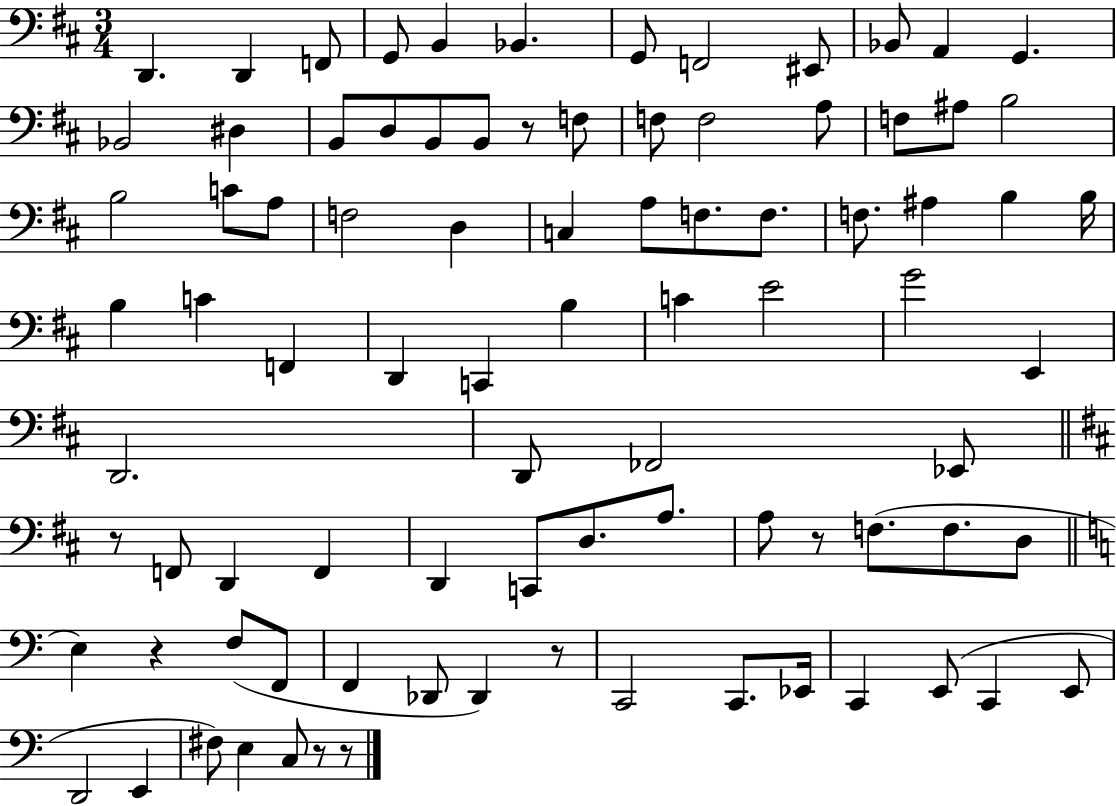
X:1
T:
M:3/4
L:1/8
K:D clef=bass
D,,3 D,,2 =F,, | G,, B,,2 _B,,3 | G,, =F,,4 ^E,, | _B,, A,,2 G,,3 |
_B,,4 ^D,2 | B,, D, B,, B,, z =F, | =F, =F,4 A, | =F, ^A, B,4 |
B,4 =C A, | =F,4 D,2 | =C,2 A, =F,3/2 =F,3/2 | =F,3/2 ^A,2 B,2 B,/2 |
B,2 =C2 =F,,2 | D,,2 =C,,2 B,2 | =C2 E4 | G4 E,,2 |
D,,6 | D,, _F,,4 _E,, ||
K:Bm clef=bass
z =F,, D,,2 =F,,2 | D,,2 =C,, D,3/2 A,3/2 | A, z (=F,3/2 =F,3/2 D, ||
K:Am clef=bass
E,2) z2 (F, F,, | F,,2 _D,, _D,,2) z | C,,4 C,,3/2 _E,,/2 | C,,2 (E,, C,,2 E,, |
D,,4 E,,2 | ^F,) E,2 C, z z |]